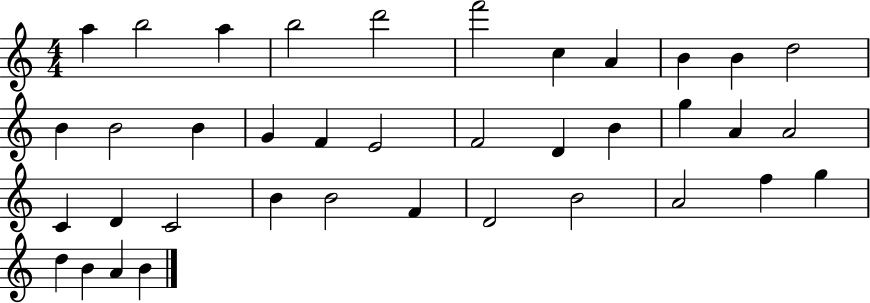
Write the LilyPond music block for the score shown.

{
  \clef treble
  \numericTimeSignature
  \time 4/4
  \key c \major
  a''4 b''2 a''4 | b''2 d'''2 | f'''2 c''4 a'4 | b'4 b'4 d''2 | \break b'4 b'2 b'4 | g'4 f'4 e'2 | f'2 d'4 b'4 | g''4 a'4 a'2 | \break c'4 d'4 c'2 | b'4 b'2 f'4 | d'2 b'2 | a'2 f''4 g''4 | \break d''4 b'4 a'4 b'4 | \bar "|."
}